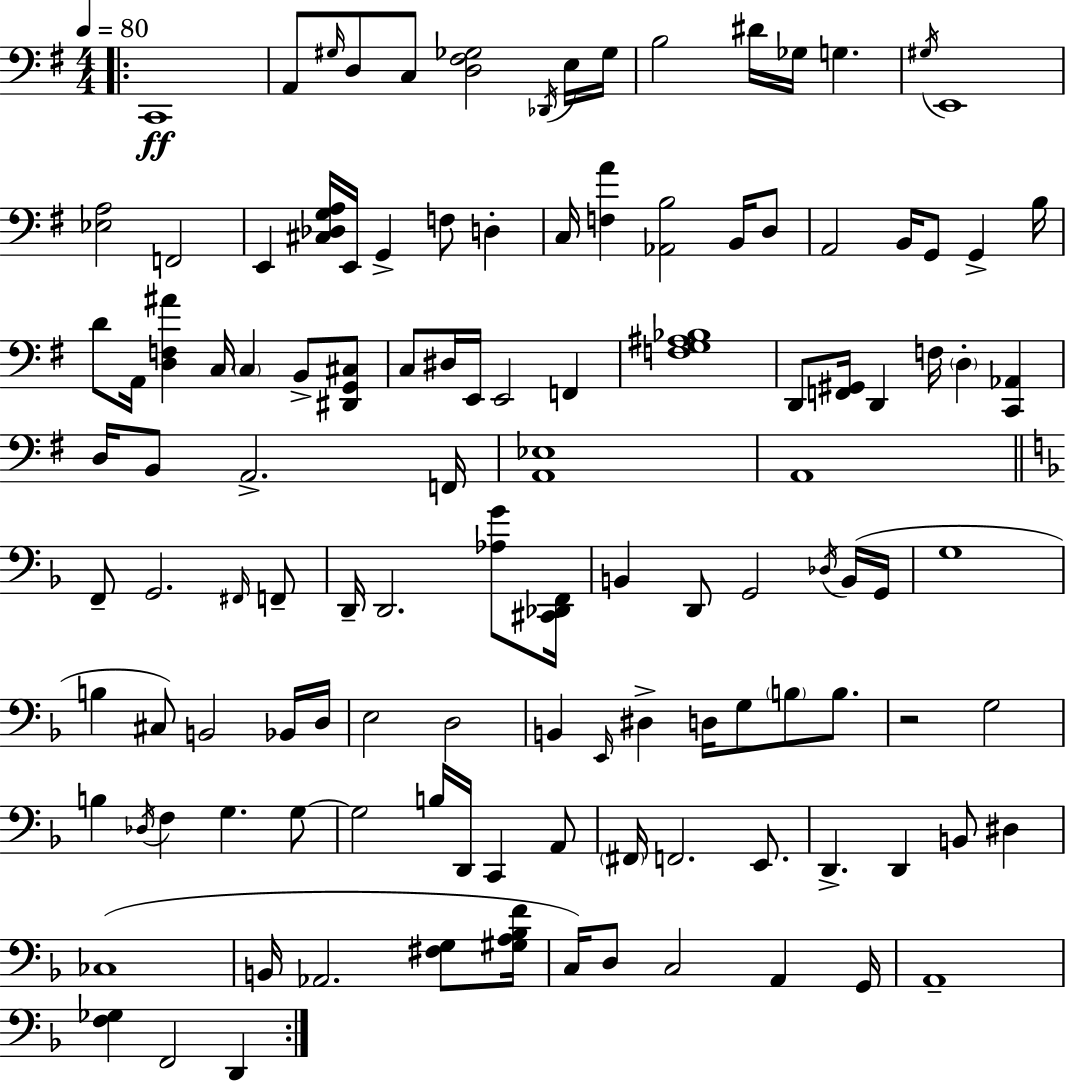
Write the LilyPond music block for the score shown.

{
  \clef bass
  \numericTimeSignature
  \time 4/4
  \key e \minor
  \tempo 4 = 80
  \repeat volta 2 { \bar ".|:" c,1\ff | a,8 \grace { gis16 } d8 c8 <d fis ges>2 \acciaccatura { des,16 } e16 ges16 | b2 dis'16 ges16 g4. | \acciaccatura { gis16 } e,1 | \break <ees a>2 f,2 | e,4 <cis des g a>16 e,16 g,4-> f8 d4-. | c16 <f a'>4 <aes, b>2 b,16 d8 | a,2 b,16 g,8 g,4-> b16 | \break d'8 a,16 <d f ais'>4 c16 \parenthesize c4 b,8-> <dis, g, cis>8 | c8 dis16 e,16 e,2 f,4 | <f g ais bes>1 | d,8 <f, gis,>16 d,4 f16 \parenthesize d4-. <c, aes,>4 | \break d16 b,8 a,2.-> f,16 | <a, ees>1 | a,1 | \bar "||" \break \key d \minor f,8-- g,2. \grace { fis,16 } f,8-- | d,16-- d,2. <aes g'>8 <cis, des, f,>16 | b,4 d,8 g,2 \acciaccatura { des16 } b,16( g,16 | g1 | \break b4 cis8) b,2 bes,16 d16 | e2 d2 | b,4 \grace { e,16 } dis4-> d16 g8 \parenthesize b8 b8. | r2 g2 | \break b4 \acciaccatura { des16 } f4 g4. g8~ | g2 b16 d,16 c,4 a,8 | \parenthesize fis,16 f,2. e,8. | d,4.-> d,4 b,8 dis4 | \break ces1( | b,16 aes,2. <fis g>8 <gis a bes f'>16 | c16) d8 c2 a,4 g,16 | a,1-- | \break <f ges>4 f,2 d,4 | }
}